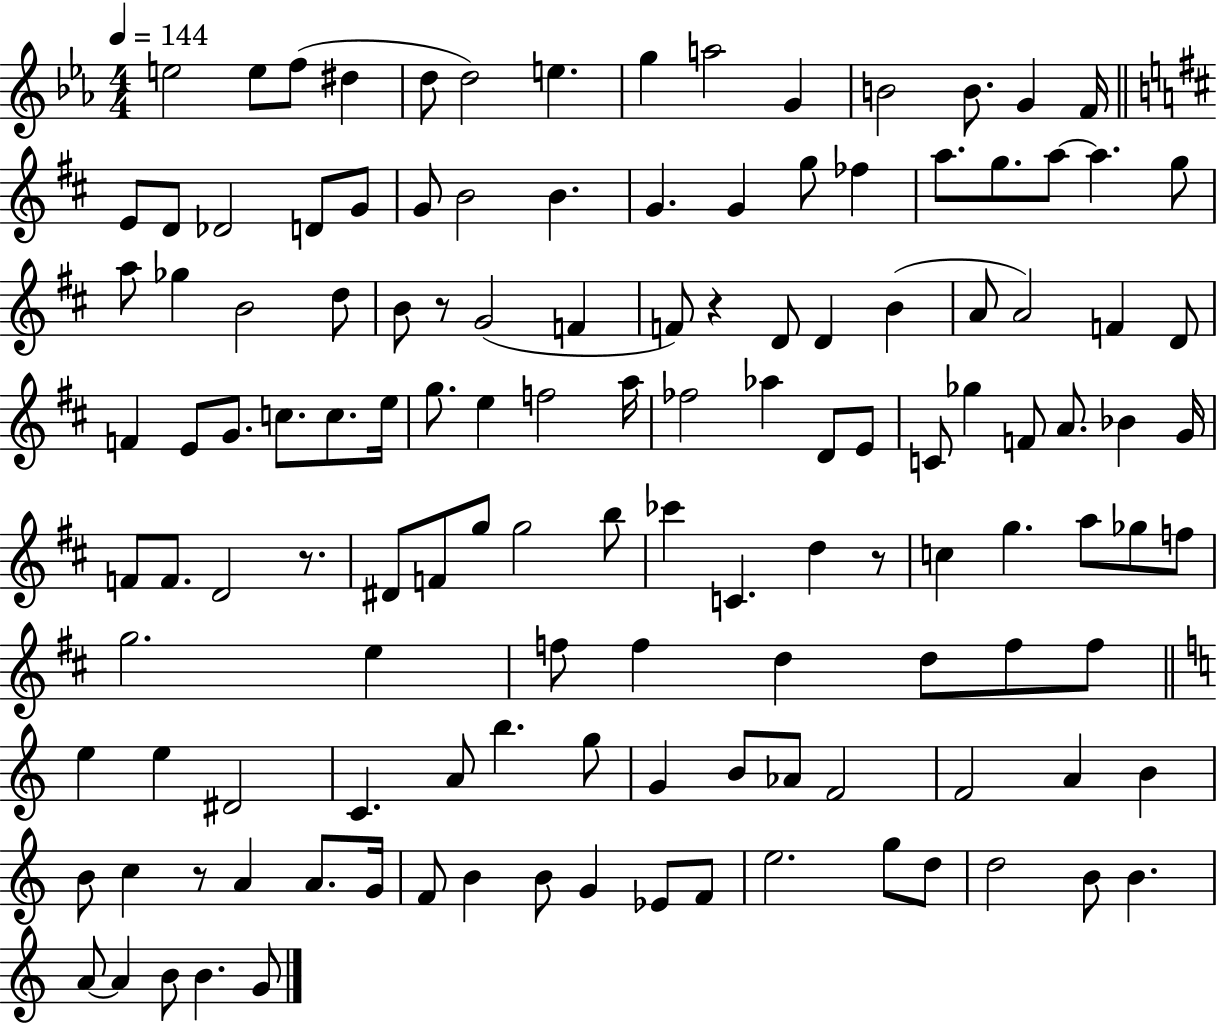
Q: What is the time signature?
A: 4/4